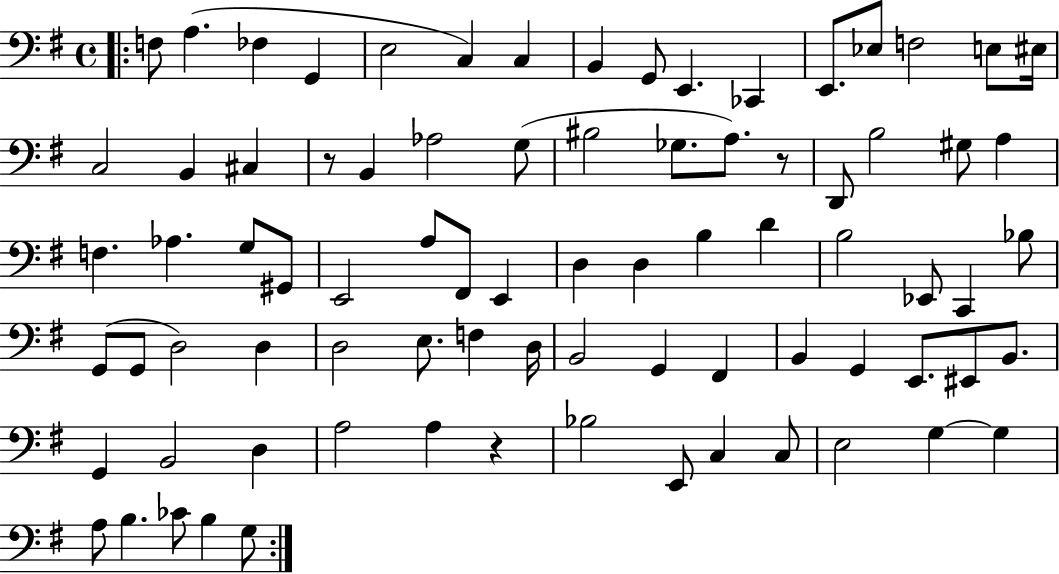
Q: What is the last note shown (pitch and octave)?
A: G3